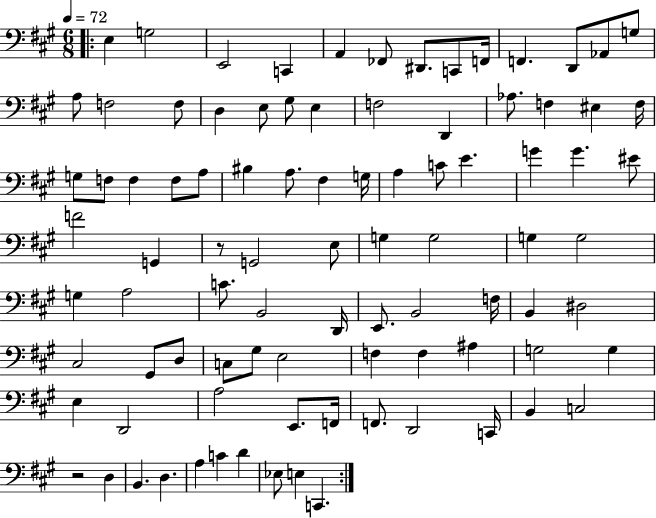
X:1
T:
M:6/8
L:1/8
Q:1/4=72
K:A clef=bass
|: E,2 =G,4 | E,,4 =C,,2 | A,,2 _F,, ^D,,3/2 =C,, =F,,/2 | =F,,3 D,, _A,, =G, |
A, =F,4 =F, | D,2 E, G, E,2 | =F,4 D,,2 | _A,3/2 =F,2 ^E,2 =F,/2 |
=G, =F, =F,2 =F, A, | ^B,2 A,3/2 F,2 =G,/2 | A,2 =C E3 | =G2 =G3 ^E |
=F4 =G,,2 | z =G,,4 E, | =G,2 =G,4 | =G,2 =G,4 |
=G,2 A,4 | =C3/2 B,,4 D,,/2 | E,,3/2 B,,4 =F,/2 | B,,2 ^D,4 |
C,4 G,, D, | =C, G, E,4 | =F,2 =F,2 ^A,2 | =G,4 =G,2 |
E,2 D,,4 | A,4 E,,3/2 =F,,/2 | =F,,3/2 D,,4 =C,,/2 | B,,2 =C,4 |
z4 D,2 | B,,3 D,3 | A,2 =C2 D2 | _E, =E,2 =C,,3 :|